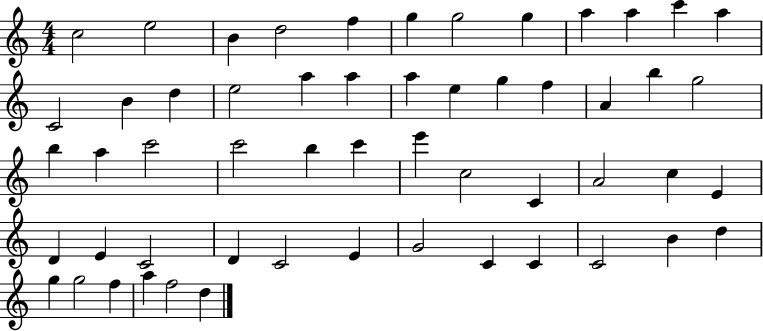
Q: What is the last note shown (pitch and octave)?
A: D5